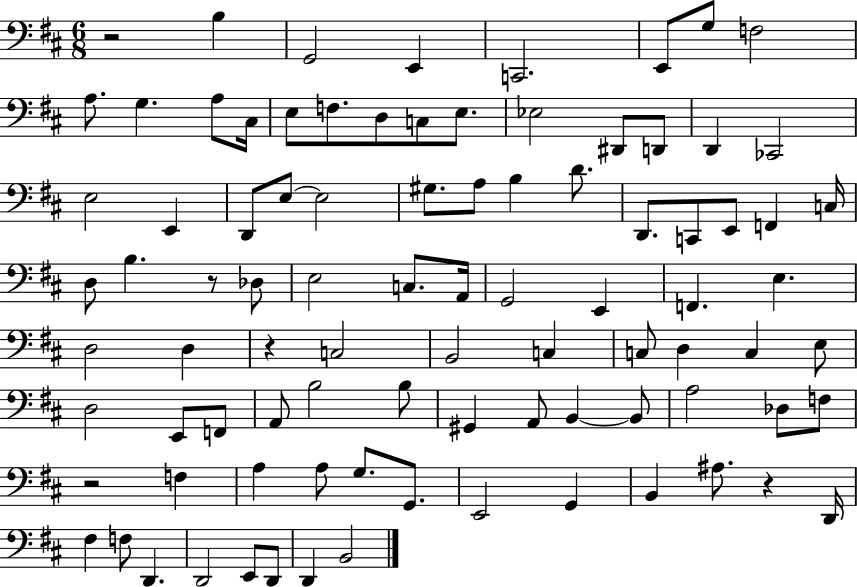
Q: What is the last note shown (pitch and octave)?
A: B2